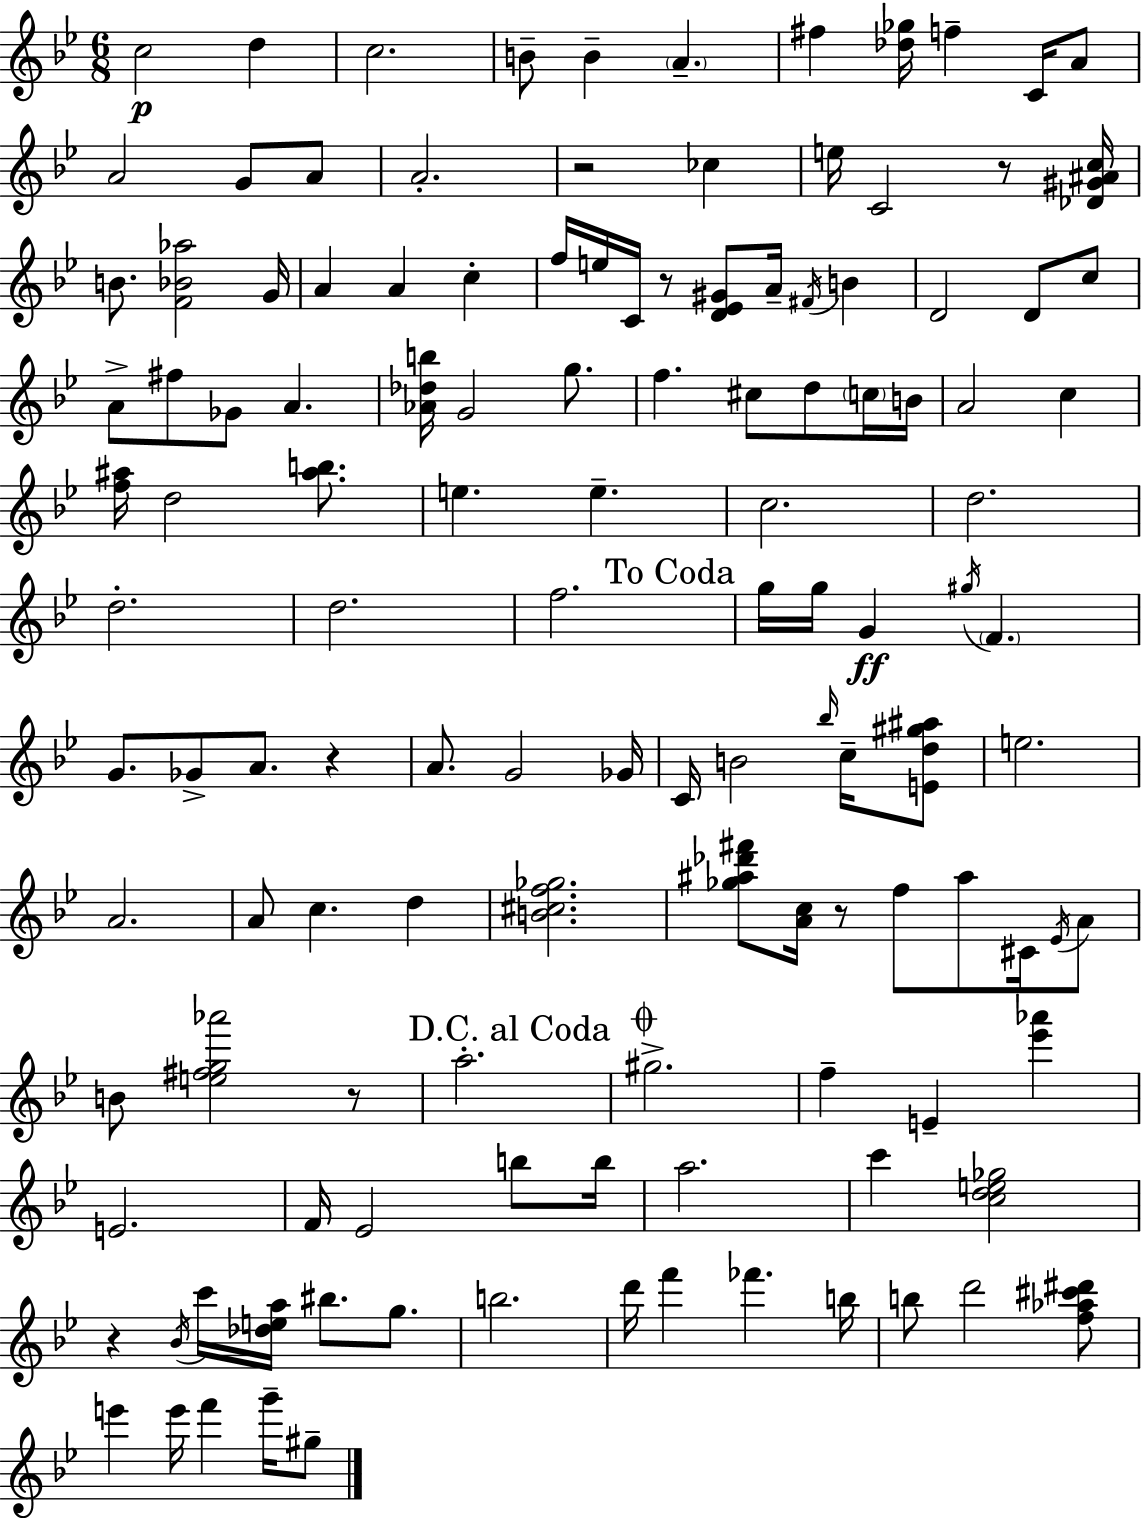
C5/h D5/q C5/h. B4/e B4/q A4/q. F#5/q [Db5,Gb5]/s F5/q C4/s A4/e A4/h G4/e A4/e A4/h. R/h Cb5/q E5/s C4/h R/e [Db4,G#4,A#4,C5]/s B4/e. [F4,Bb4,Ab5]/h G4/s A4/q A4/q C5/q F5/s E5/s C4/s R/e [D4,Eb4,G#4]/e A4/s {F#4/s} B4/q D4/h D4/e C5/e A4/e F#5/e Gb4/e A4/q. [Ab4,Db5,B5]/s G4/h G5/e. F5/q. C#5/e D5/e C5/s B4/s A4/h C5/q [F5,A#5]/s D5/h [A#5,B5]/e. E5/q. E5/q. C5/h. D5/h. D5/h. D5/h. F5/h. G5/s G5/s G4/q {G#5/s} F4/q. G4/e. Gb4/e A4/e. R/q A4/e. G4/h Gb4/s C4/s B4/h {Bb5/s} C5/s [E4,D5,G#5,A#5]/e E5/h. A4/h. A4/e C5/q. D5/q [B4,C#5,F5,Gb5]/h. [Gb5,A#5,Db6,F#6]/e [A4,C5]/s R/e F5/e A#5/e C#4/s {Eb4/s} A4/e B4/e [E5,F#5,G5,Ab6]/h R/e A5/h. G#5/h. F5/q E4/q [Eb6,Ab6]/q E4/h. F4/s Eb4/h B5/e B5/s A5/h. C6/q [C5,D5,E5,Gb5]/h R/q {Bb4/s} C6/s [Db5,E5,A5]/s B#5/e. G5/e. B5/h. D6/s F6/q Fb6/q. B5/s B5/e D6/h [F5,Ab5,C#6,D#6]/e E6/q E6/s F6/q G6/s G#5/e